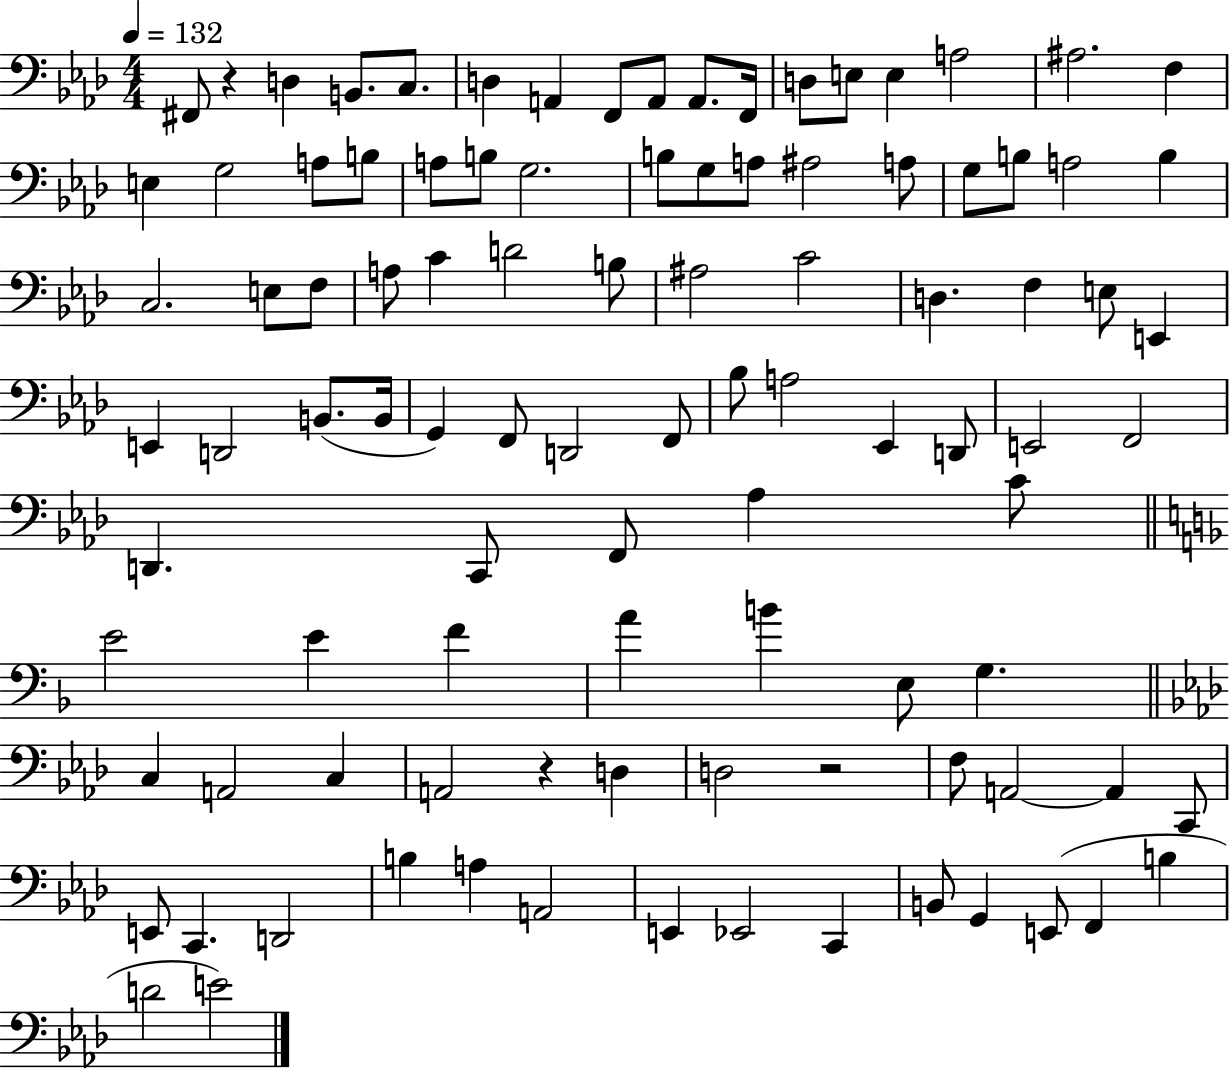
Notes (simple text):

F#2/e R/q D3/q B2/e. C3/e. D3/q A2/q F2/e A2/e A2/e. F2/s D3/e E3/e E3/q A3/h A#3/h. F3/q E3/q G3/h A3/e B3/e A3/e B3/e G3/h. B3/e G3/e A3/e A#3/h A3/e G3/e B3/e A3/h B3/q C3/h. E3/e F3/e A3/e C4/q D4/h B3/e A#3/h C4/h D3/q. F3/q E3/e E2/q E2/q D2/h B2/e. B2/s G2/q F2/e D2/h F2/e Bb3/e A3/h Eb2/q D2/e E2/h F2/h D2/q. C2/e F2/e Ab3/q C4/e E4/h E4/q F4/q A4/q B4/q E3/e G3/q. C3/q A2/h C3/q A2/h R/q D3/q D3/h R/h F3/e A2/h A2/q C2/e E2/e C2/q. D2/h B3/q A3/q A2/h E2/q Eb2/h C2/q B2/e G2/q E2/e F2/q B3/q D4/h E4/h